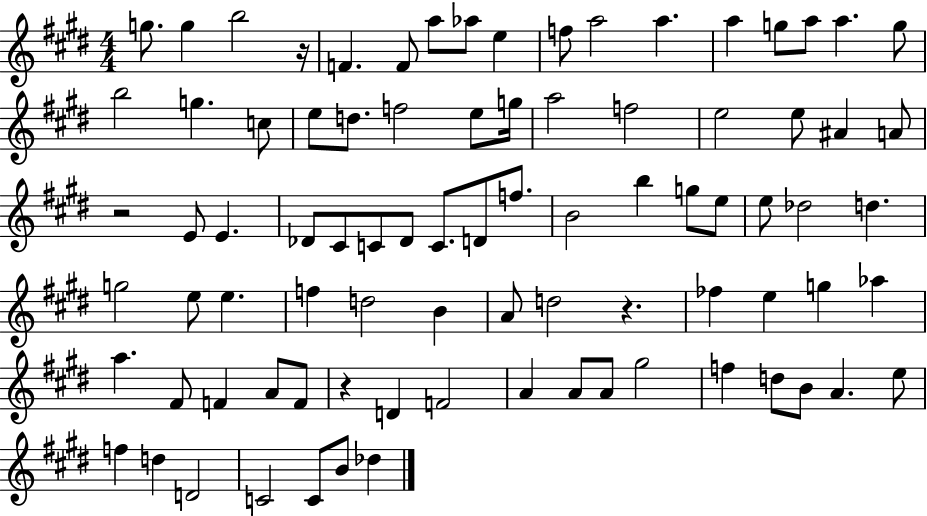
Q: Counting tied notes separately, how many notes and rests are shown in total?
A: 85